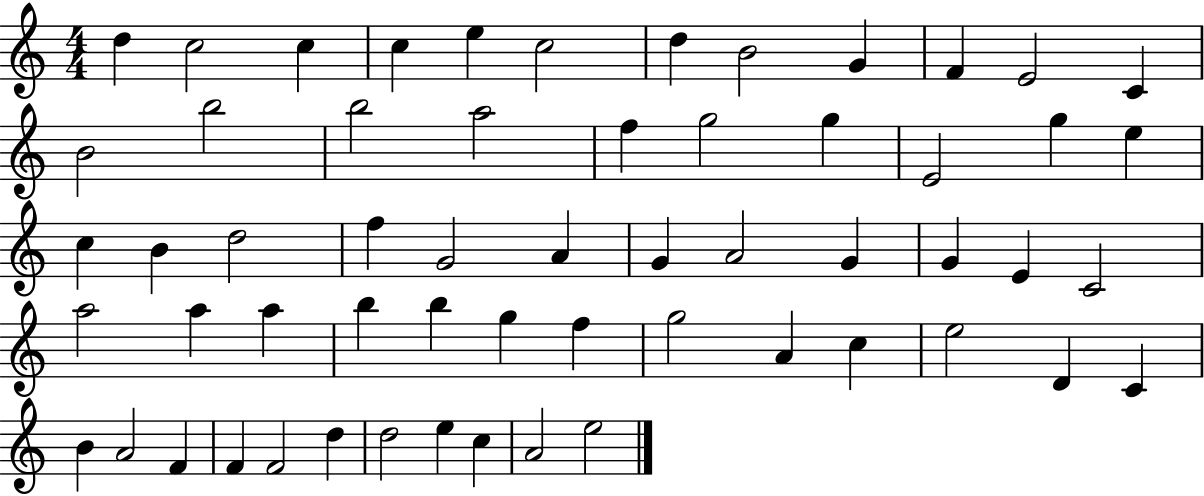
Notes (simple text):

D5/q C5/h C5/q C5/q E5/q C5/h D5/q B4/h G4/q F4/q E4/h C4/q B4/h B5/h B5/h A5/h F5/q G5/h G5/q E4/h G5/q E5/q C5/q B4/q D5/h F5/q G4/h A4/q G4/q A4/h G4/q G4/q E4/q C4/h A5/h A5/q A5/q B5/q B5/q G5/q F5/q G5/h A4/q C5/q E5/h D4/q C4/q B4/q A4/h F4/q F4/q F4/h D5/q D5/h E5/q C5/q A4/h E5/h